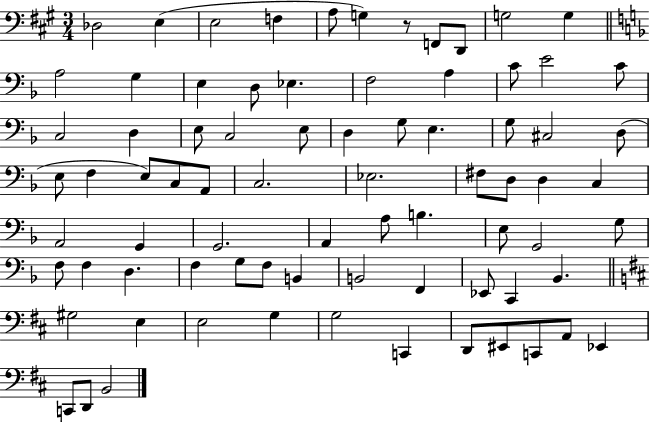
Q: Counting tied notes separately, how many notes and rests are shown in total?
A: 78